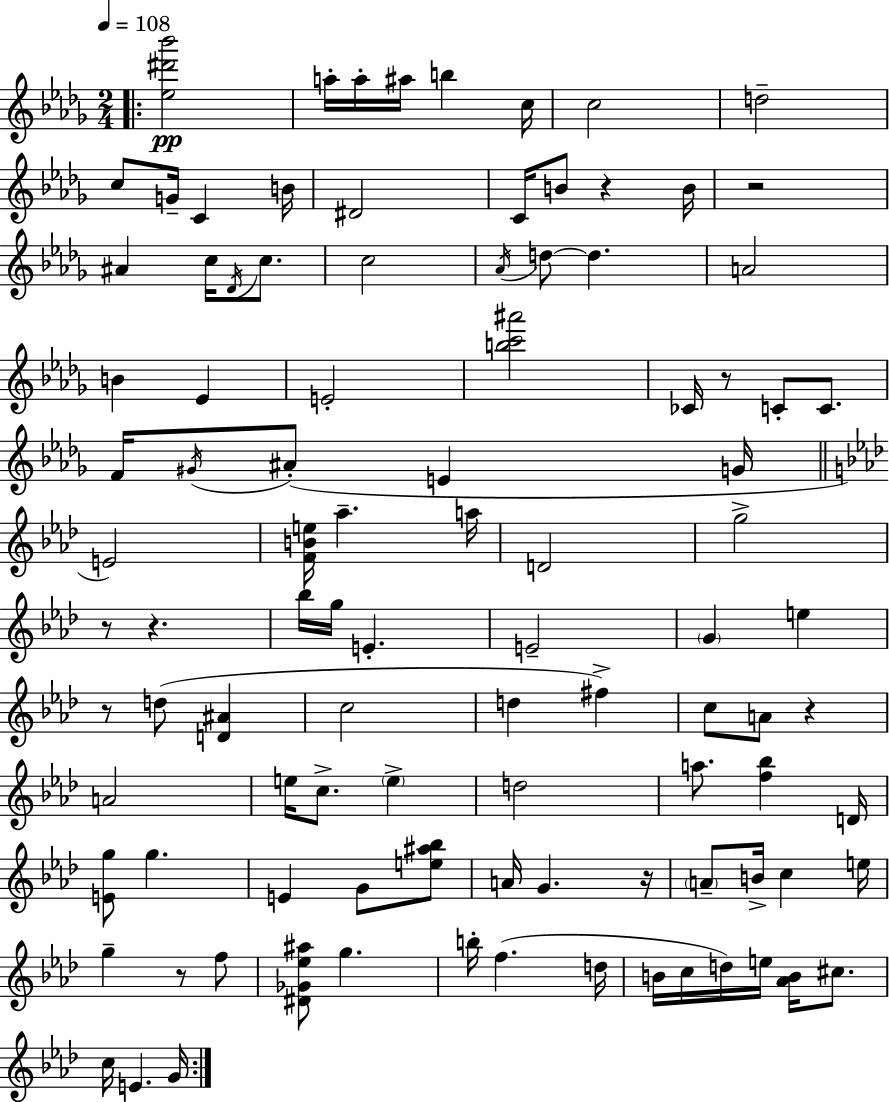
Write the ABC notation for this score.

X:1
T:
M:2/4
L:1/8
Q:1/4=108
K:Bbm
|: !pp![e^d'b']4 | .=a/2 .=a/2 ^a/2 =b2 c/2 | c4 | !tenuto!=d4 |
c !tenuto!=G/2 C2 =B/2 | ^D4 | C/2 =B z2 =B/2 | z4 |
^A2 c/2 {/D/2} c3/2 | c4 | {/A/2} =d- =d3 | =A4 |
=B2 E2 | .=E4 | [=bc'^a']4 | _C/2 z .=C =C3/2 |
F/2 {/^G/2} (.^A =E2 =G/2 ||
K:Fm
=E4) | [F=B=e]/2 !tenuto!a3 =a/2 | =D4 | !accent!g4 |
z z3 | b/2 g/2 .=E3 | !tenuto!=E4 | G2 =e2 |
z (=d [=D^A]2 | c4 | =d2 !accent!^f2) | c =A z2 |
=A4 | =e/2 !accent!c3/2 !accent!=e2 | =d4 | =a3/2 [fb]2 =D/2 |
[=Eg] g3 | =E2 G [=e^ab] | =A/2 G3 z/2 | !tenuto!=A !accent!=B/2 c2 =e/2 |
!tenuto!g2 z f | [^D_Ge^a] =g3 | .=b/2 (f3 =d/2 | =B/2 c/2 =d/2) =e/2 [A=B]/2 ^c3/2 |
c/2 =E3 G/2 :|